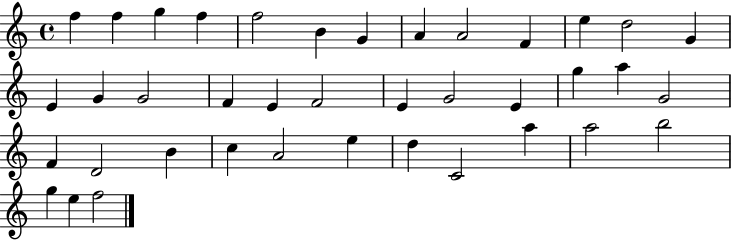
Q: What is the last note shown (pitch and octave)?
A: F5